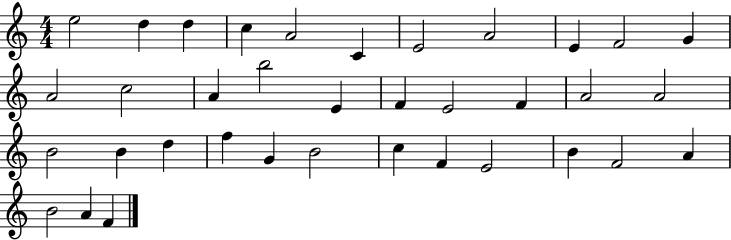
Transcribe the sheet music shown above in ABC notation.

X:1
T:
M:4/4
L:1/8
K:C
e4 d2 d2 | c2 A4 C2 | E4 A4 | E2 F4 G2 |
A4 c4 | A2 b4 E2 | F2 E4 F2 | A4 A4 |
B4 B2 d2 | f2 G2 B4 | c2 F2 E4 | B2 F4 A2 |
B4 A2 F2 |]